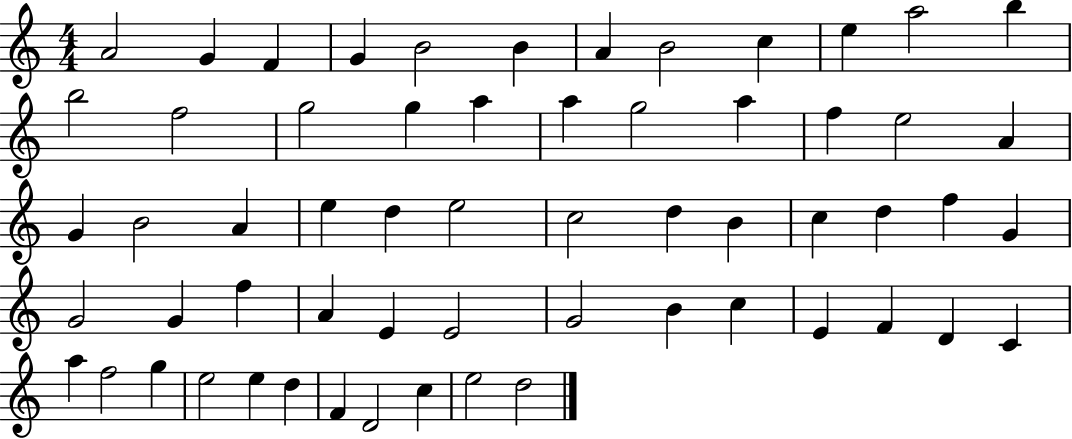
{
  \clef treble
  \numericTimeSignature
  \time 4/4
  \key c \major
  a'2 g'4 f'4 | g'4 b'2 b'4 | a'4 b'2 c''4 | e''4 a''2 b''4 | \break b''2 f''2 | g''2 g''4 a''4 | a''4 g''2 a''4 | f''4 e''2 a'4 | \break g'4 b'2 a'4 | e''4 d''4 e''2 | c''2 d''4 b'4 | c''4 d''4 f''4 g'4 | \break g'2 g'4 f''4 | a'4 e'4 e'2 | g'2 b'4 c''4 | e'4 f'4 d'4 c'4 | \break a''4 f''2 g''4 | e''2 e''4 d''4 | f'4 d'2 c''4 | e''2 d''2 | \break \bar "|."
}